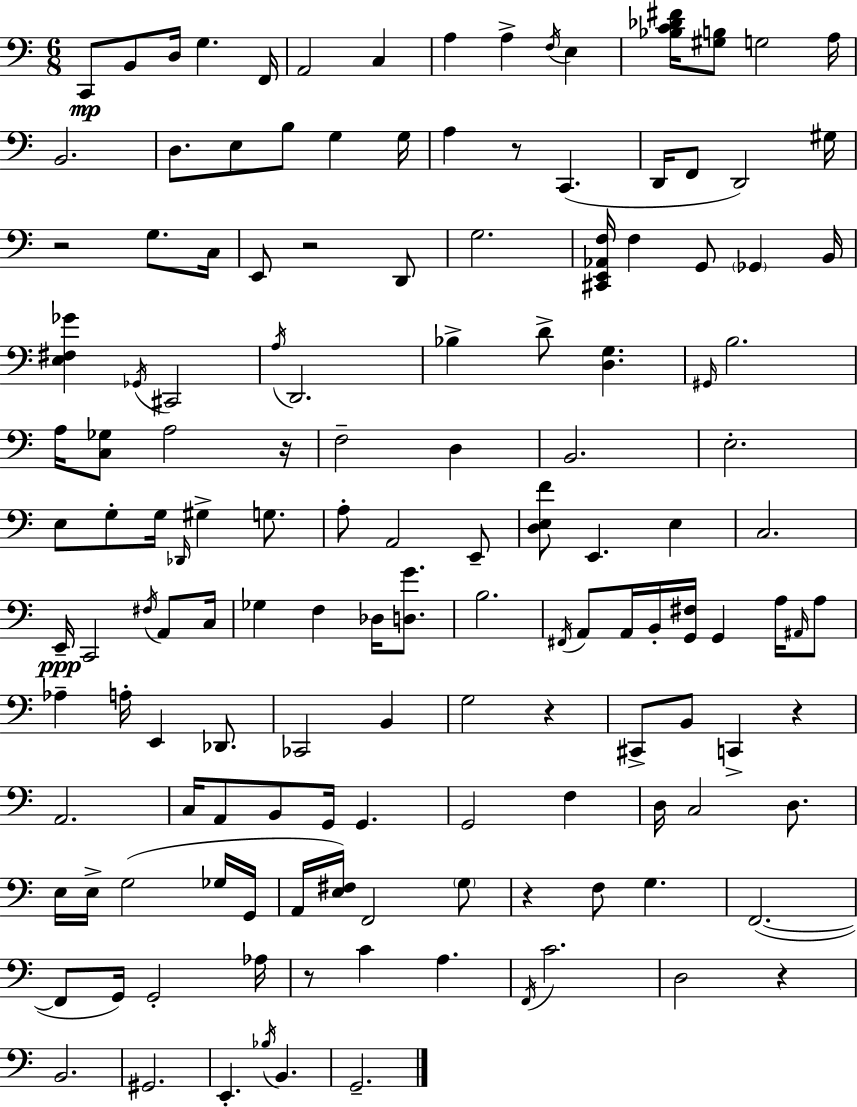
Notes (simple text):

C2/e B2/e D3/s G3/q. F2/s A2/h C3/q A3/q A3/q {F3/s} E3/q [Bb3,C4,Db4,F#4]/s [G#3,B3]/e G3/h A3/s B2/h. D3/e. E3/e B3/e G3/q G3/s A3/q R/e C2/q. D2/s F2/e D2/h G#3/s R/h G3/e. C3/s E2/e R/h D2/e G3/h. [C#2,E2,Ab2,F3]/s F3/q G2/e Gb2/q B2/s [E3,F#3,Gb4]/q {Gb2/s} C#2/h {A3/s} D2/h. Bb3/q D4/e [D3,G3]/q. {G#2/s} B3/h. A3/s [C3,Gb3]/e A3/h R/s F3/h D3/q B2/h. E3/h. E3/e G3/e G3/s {Db2/s} G#3/q G3/e. A3/e A2/h E2/e [D3,E3,F4]/e E2/q. E3/q C3/h. E2/s C2/h {F#3/s} A2/e C3/s Gb3/q F3/q Db3/s [D3,G4]/e. B3/h. {F#2/s} A2/e A2/s B2/s [G2,F#3]/s G2/q A3/s {A#2/s} A3/e Ab3/q A3/s E2/q Db2/e. Cb2/h B2/q G3/h R/q C#2/e B2/e C2/q R/q A2/h. C3/s A2/e B2/e G2/s G2/q. G2/h F3/q D3/s C3/h D3/e. E3/s E3/s G3/h Gb3/s G2/s A2/s [E3,F#3]/s F2/h G3/e R/q F3/e G3/q. F2/h. F2/e G2/s G2/h Ab3/s R/e C4/q A3/q. {F2/s} C4/h. D3/h R/q B2/h. G#2/h. E2/q. {Bb3/s} B2/q. G2/h.